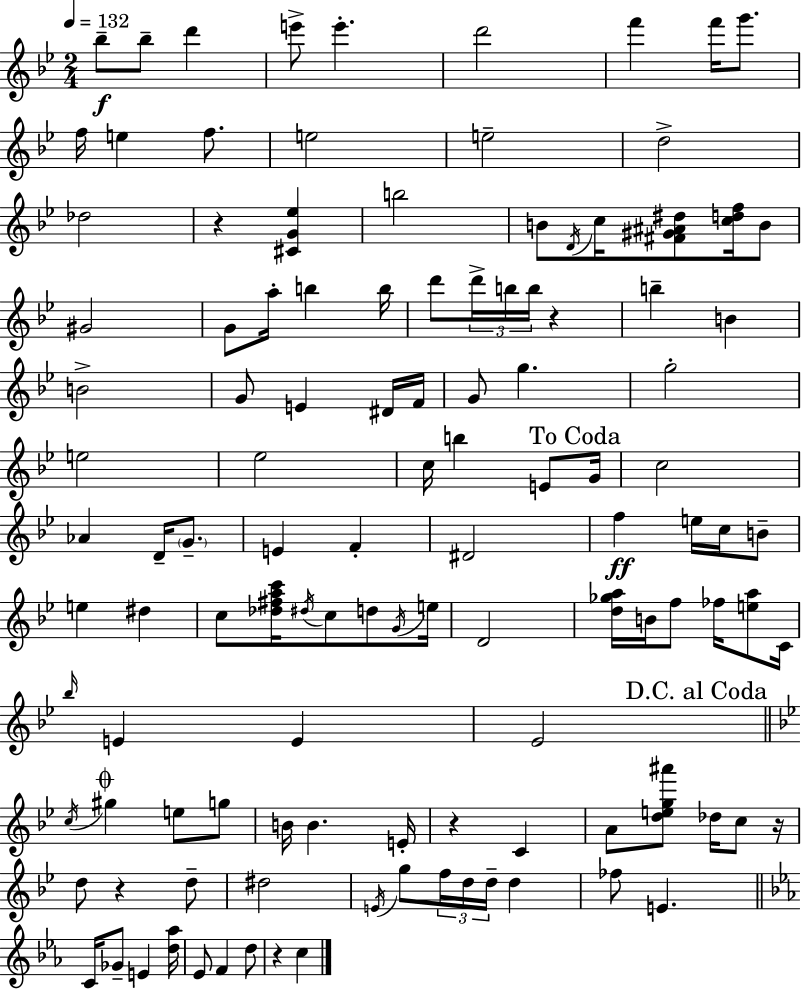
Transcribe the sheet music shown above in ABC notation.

X:1
T:
M:2/4
L:1/8
Q:1/4=132
K:Gm
!f!!tenuto!b !tenuto!b d'2 | !accent!=e' .=e'3 | d'4 | f'2 f'/2 g'3/2 |
f/2 =e2 f3/2 | =e4 | !tenuto!=e4 | !accent!d4 |
_d4 | z2 [^CGe]2 | =b4 | =B {/D/2} c/2 [^F^G^A^d] [c=d=f]/2 =B |
^G4 | G .a/2 =b2 =b/2 | d' (3!accent!d'/2 =b/2 =b/2 z2 | !tenuto!=b2 =B2 |
!accent!=B4 | G =E2 ^D/2 F/2 | G g3 | .g4 |
=e4 | e4 | c/2 =b2 =E G/2 "^To Coda"| c4 |
_A2 !tenuto!D/2 !tenuto!G3/2 | =E2 .F2 | ^D4 | !ff!f2 =e/2 c/2 !tenuto!=B |
=e2 ^d2 | c [_d^fac']/2 {/^d/2} c =d {/G/2} =e/2 | D4 | [d_ga]/2 =B/2 f _f/2 [=ea] C/2 |
{b/2} =E2 =E2 | E4 "^D.C. al Coda"||
K:Bb
{/c/2} !coda!^g2 =e =g | =B/2 =B3 .=E/2 | z2 C2 | A [d=eg^a'] _d/2 c z/2 |
d z2 !tenuto!d | ^d4 | {/=E/2} g (3f/2 d/2 !tenuto!d/2 d2 | _f =E3 ||
K:Cm
C/2 !tenuto!_G =E2 [da]/2 | E F2 d | z2 c2 |]